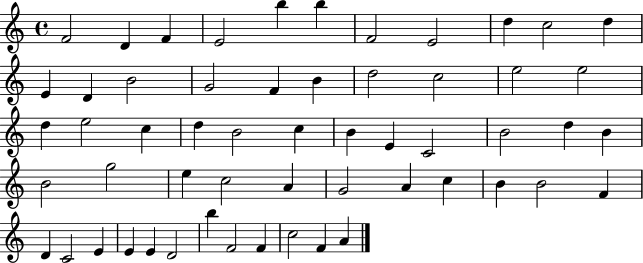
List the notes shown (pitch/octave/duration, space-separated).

F4/h D4/q F4/q E4/h B5/q B5/q F4/h E4/h D5/q C5/h D5/q E4/q D4/q B4/h G4/h F4/q B4/q D5/h C5/h E5/h E5/h D5/q E5/h C5/q D5/q B4/h C5/q B4/q E4/q C4/h B4/h D5/q B4/q B4/h G5/h E5/q C5/h A4/q G4/h A4/q C5/q B4/q B4/h F4/q D4/q C4/h E4/q E4/q E4/q D4/h B5/q F4/h F4/q C5/h F4/q A4/q